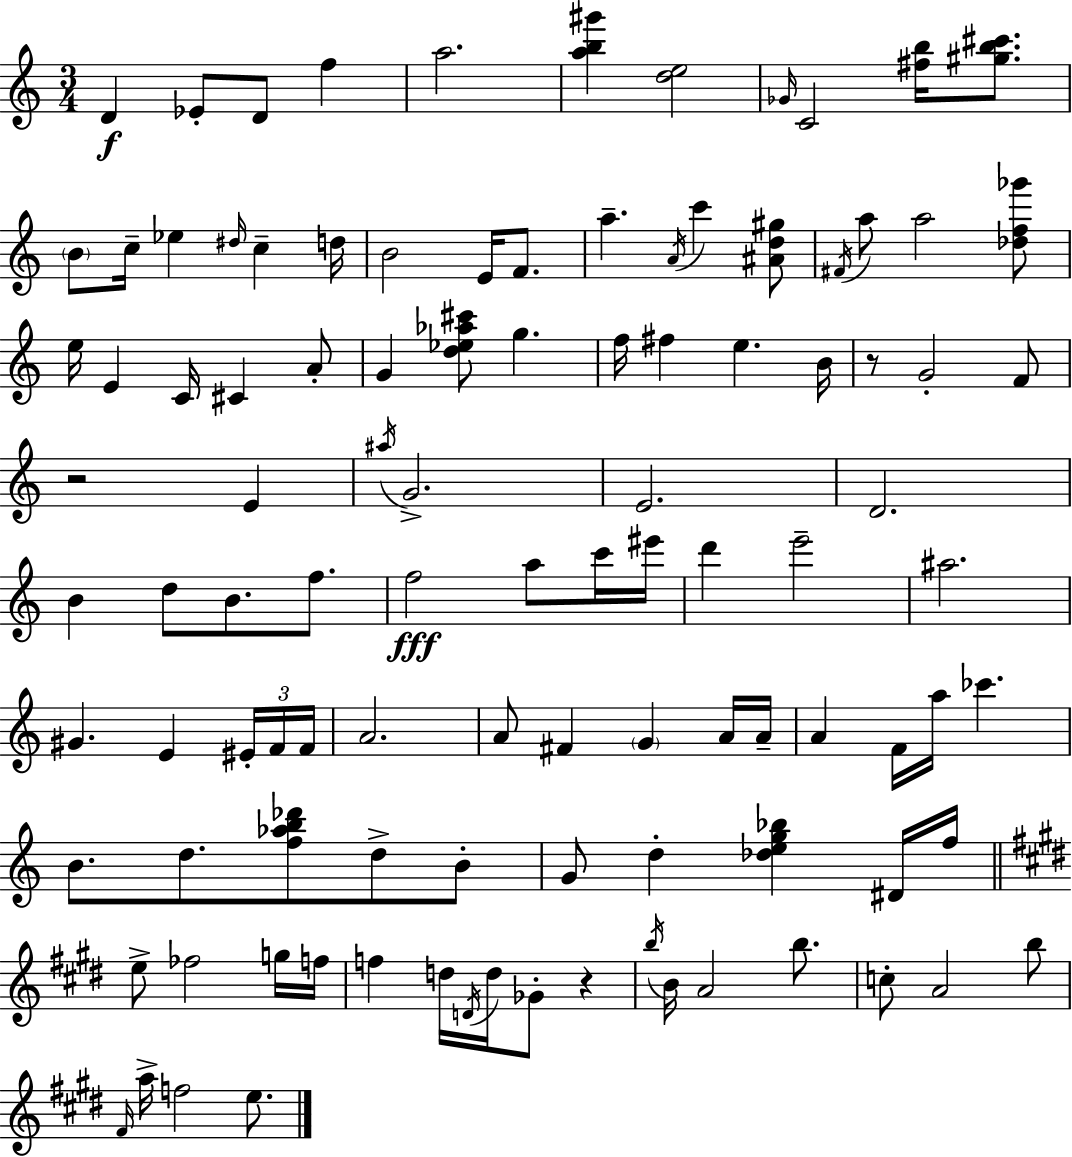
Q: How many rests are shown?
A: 3